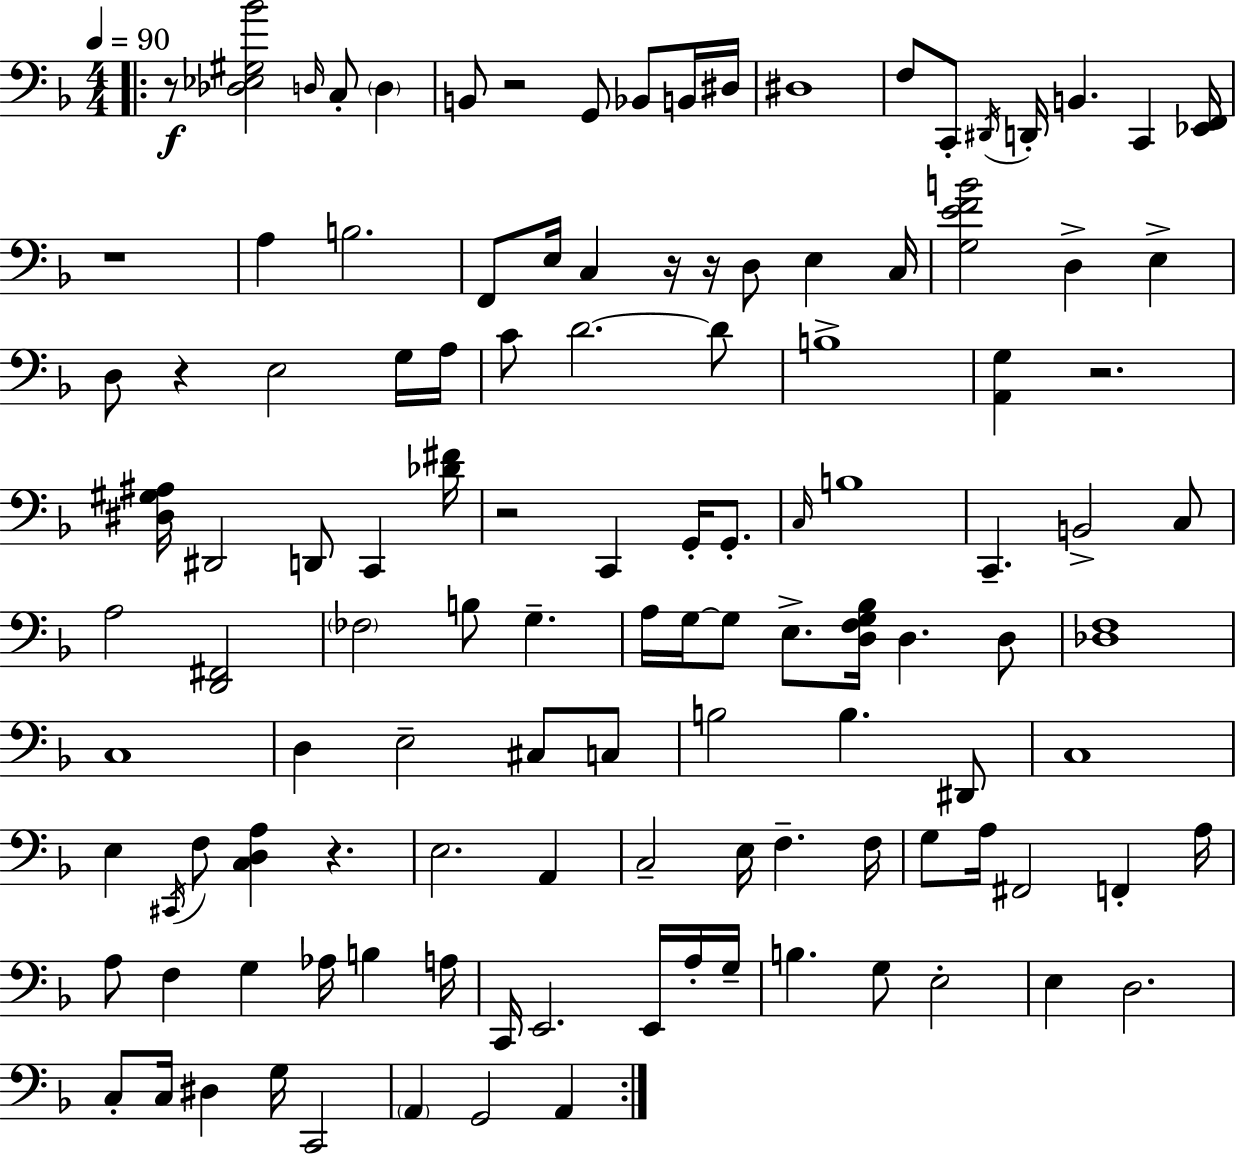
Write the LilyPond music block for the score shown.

{
  \clef bass
  \numericTimeSignature
  \time 4/4
  \key d \minor
  \tempo 4 = 90
  \repeat volta 2 { \bar ".|:" r8\f <des ees gis bes'>2 \grace { d16 } c8-. \parenthesize d4 | b,8 r2 g,8 bes,8 b,16 dis16 | dis1 | f8 c,8-. \acciaccatura { dis,16 } d,16-. b,4. c,4 <ees, f,>16 | \break r1 | a4 b2. | f,8 e16 c4 r16 r16 d8 e4 c16 | <g e' f' b'>2 d4-> e4-> | \break d8 r4 e2 g16 a16 | c'8 d'2.~ d'8 | b1-> | <a, g>4 r2. | \break <dis gis ais>16 dis,2 d,8 c,4 <des' fis'>16 | r2 c,4 g,16-. g,8.-. | \grace { c16 } b1 | c,4.-- b,2-> c8 | \break a2 <d, fis,>2 | \parenthesize fes2 b8 g4.-- | a16 g16~ g8 e8.-> <d f g bes>16 d4. d8 | <des f>1 | \break c1 | d4 e2-- cis8 c8 | b2 b4. dis,8 | c1 | \break e4 \acciaccatura { cis,16 } f8 <c d a>4 r4. | e2. a,4 | c2-- e16 f4.-- f16 | g8 a16 fis,2 f,4-. a16 | \break a8 f4 g4 aes16 b4 a16 | c,16 e,2. e,16 a16-. g16-- | b4. g8 e2-. | e4 d2. | \break c8-. c16 dis4 g16 c,2 | \parenthesize a,4 g,2 a,4 | }
}